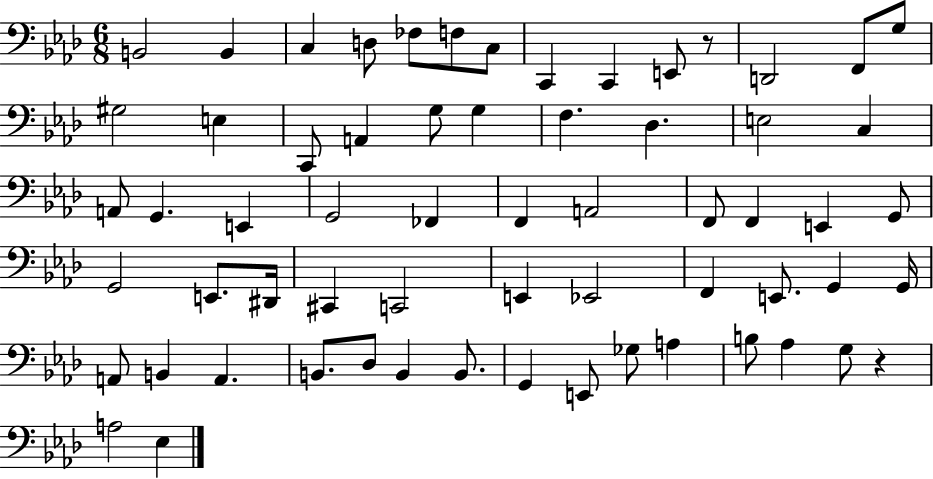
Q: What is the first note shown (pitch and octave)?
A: B2